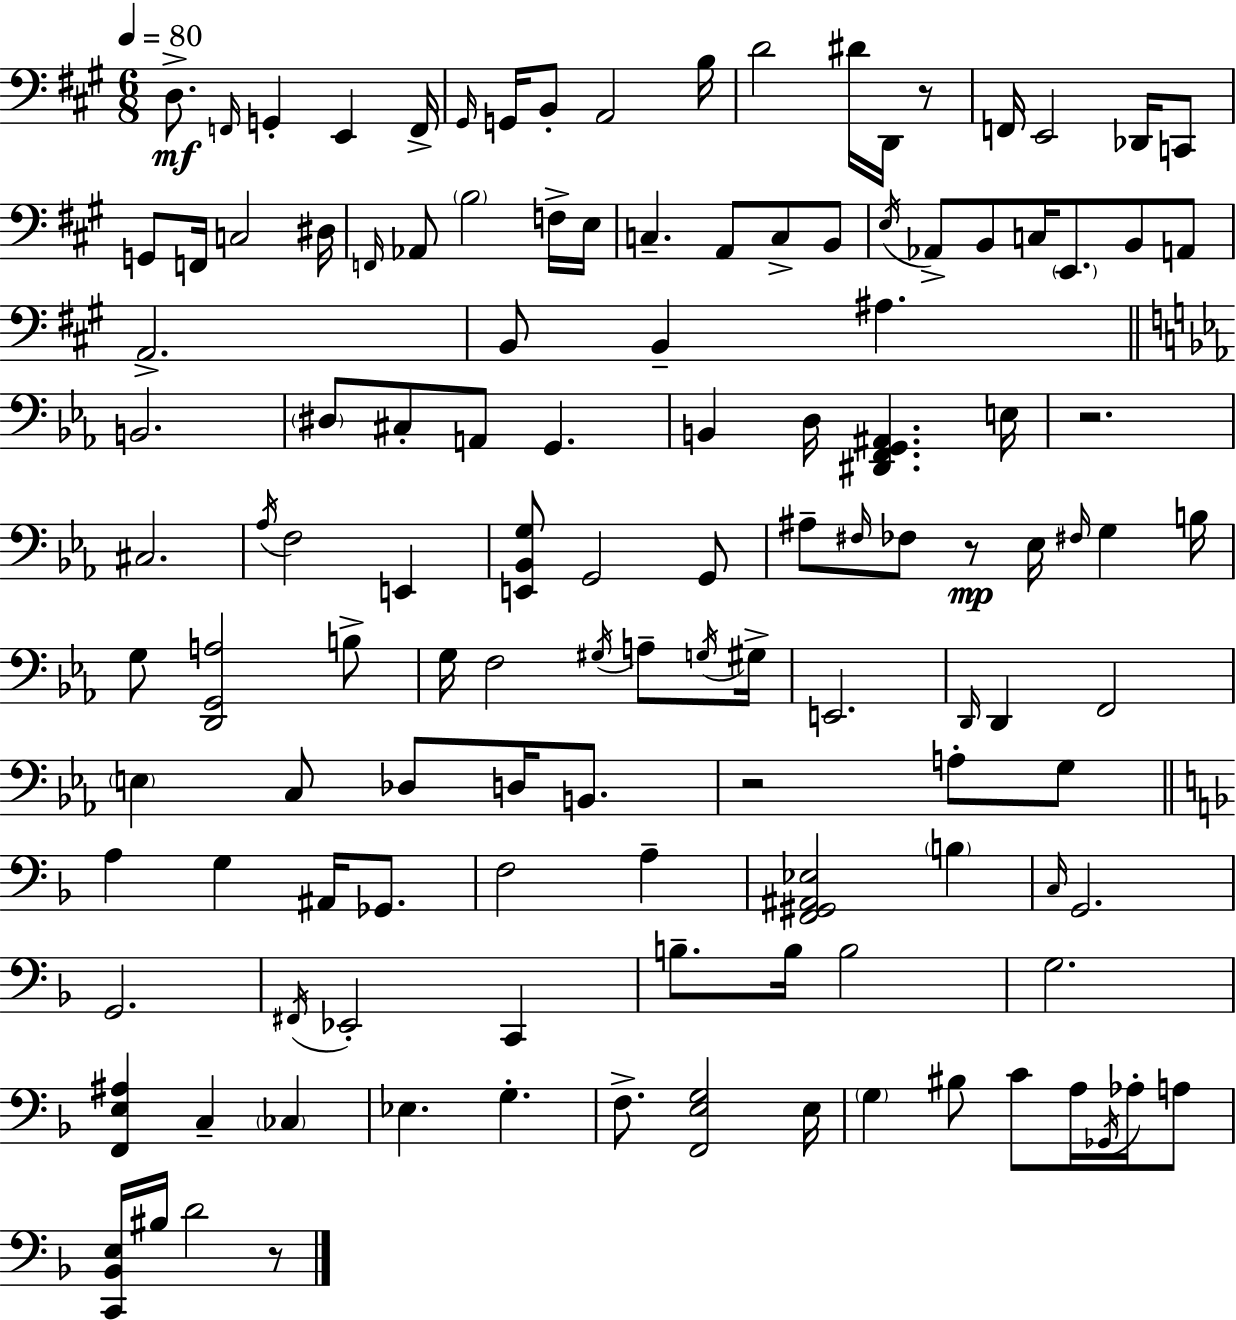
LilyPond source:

{
  \clef bass
  \numericTimeSignature
  \time 6/8
  \key a \major
  \tempo 4 = 80
  d8.->\mf \grace { f,16 } g,4-. e,4 f,16-> | \grace { gis,16 } g,16 b,8-. a,2 b16 | d'2 dis'16 d,16 r8 | f,16 e,2 des,16 c,8 | \break g,8 f,16 c2 dis16 | \grace { f,16 } aes,8 \parenthesize b2 f16-> e16 | c4.-- a,8 c8-> b,8 | \acciaccatura { e16 } aes,8-> b,8 c16 \parenthesize e,8. b,8 a,8 | \break a,2.-> | b,8 b,4-- ais4. | \bar "||" \break \key c \minor b,2. | \parenthesize dis8 cis8-. a,8 g,4. | b,4 d16 <dis, f, g, ais,>4. e16 | r2. | \break cis2. | \acciaccatura { aes16 } f2 e,4 | <e, bes, g>8 g,2 g,8 | ais8-- \grace { fis16 } fes8 r8\mp ees16 \grace { fis16 } g4 b16 | \break g8 <d, g, a>2 b8-> | g16 f2 \acciaccatura { gis16 } a8-- \acciaccatura { g16 } gis16-> | e,2. | \grace { d,16 } d,4 f,2 | \break \parenthesize e4 c8 des8 d16 b,8. | r2 a8-. g8 | \bar "||" \break \key f \major a4 g4 ais,16 ges,8. | f2 a4-- | <f, gis, ais, ees>2 \parenthesize b4 | \grace { c16 } g,2. | \break g,2. | \acciaccatura { fis,16 } ees,2-. c,4 | b8.-- b16 b2 | g2. | \break <f, e ais>4 c4-- \parenthesize ces4 | ees4. g4.-. | f8.-> <f, e g>2 e16 | \parenthesize g4 bis8 c'8 a16 \acciaccatura { ges,16 } aes16-. a8 | \break <c, bes, e>16 bis16 d'2 r8 | \bar "|."
}